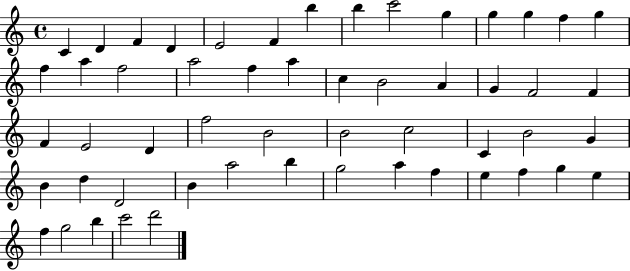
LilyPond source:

{
  \clef treble
  \time 4/4
  \defaultTimeSignature
  \key c \major
  c'4 d'4 f'4 d'4 | e'2 f'4 b''4 | b''4 c'''2 g''4 | g''4 g''4 f''4 g''4 | \break f''4 a''4 f''2 | a''2 f''4 a''4 | c''4 b'2 a'4 | g'4 f'2 f'4 | \break f'4 e'2 d'4 | f''2 b'2 | b'2 c''2 | c'4 b'2 g'4 | \break b'4 d''4 d'2 | b'4 a''2 b''4 | g''2 a''4 f''4 | e''4 f''4 g''4 e''4 | \break f''4 g''2 b''4 | c'''2 d'''2 | \bar "|."
}